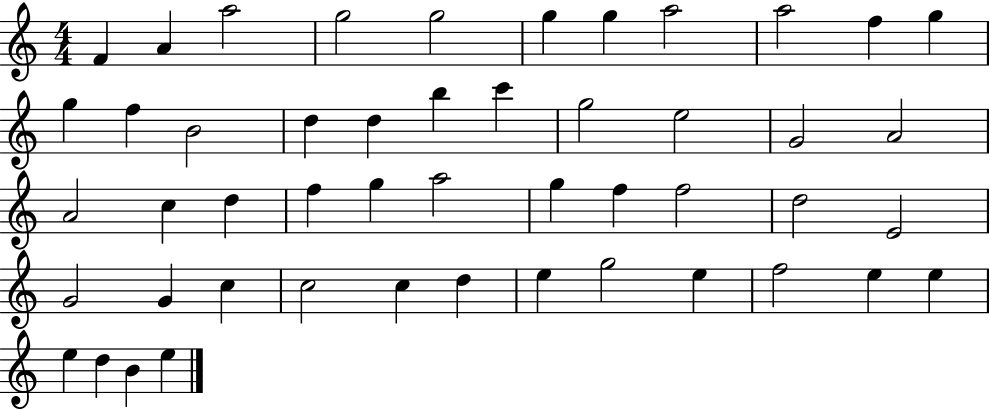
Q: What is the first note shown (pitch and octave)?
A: F4